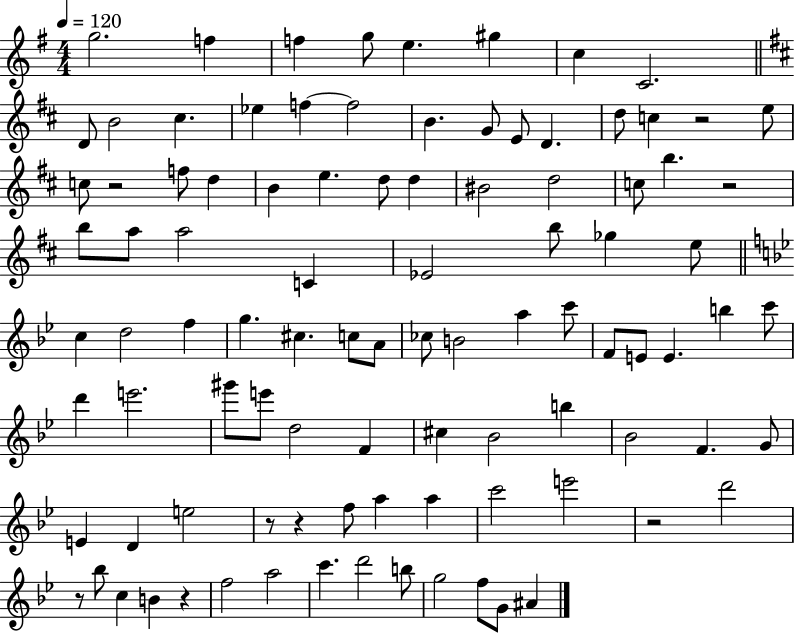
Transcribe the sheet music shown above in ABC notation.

X:1
T:
M:4/4
L:1/8
Q:1/4=120
K:G
g6 =f2 | =f2 g e3 ^g2 | c2 C6 ||
K:Bm
D B4 c3 | _e2 =f2- =f4 | B3 G E D3 | d =c2 z4 e |
=c z4 =f d2 | B2 e3 d d2 | ^B4 d4 | =c b3 z4 |
b a a4 =C2 | _E4 b _g2 =e ||
K:Bb
c2 d4 f2 | g3 ^c3 =c A | _c =B4 a2 =c' | F =E =E3 =b2 c' |
d'2 =e'6 | ^g' =e' d4 F2 | ^c2 B4 =b2 | B4 F3 G |
=E2 D2 =e4 | z z2 f a2 a2 | c'4 =e'4 | z4 d'4 |
z b c2 =B2 z2 | f4 a4 | c'3 d'4 =b | g4 f G ^A2 |]